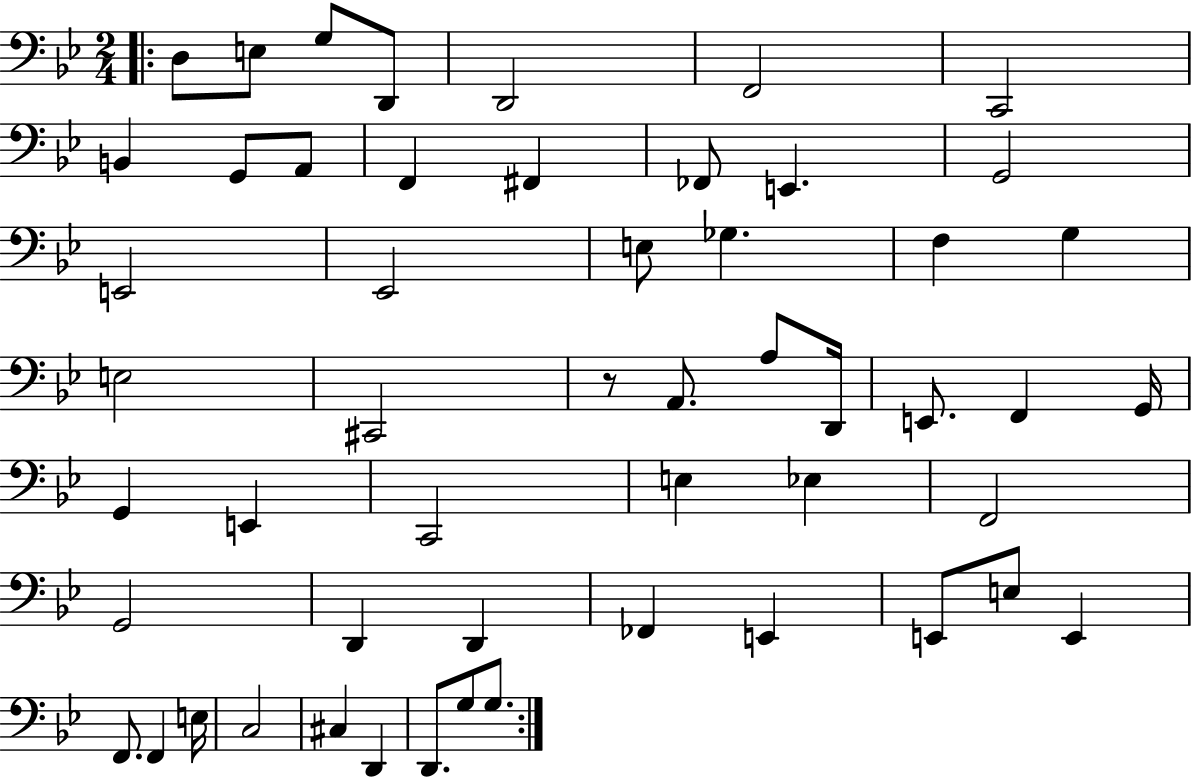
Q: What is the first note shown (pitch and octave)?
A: D3